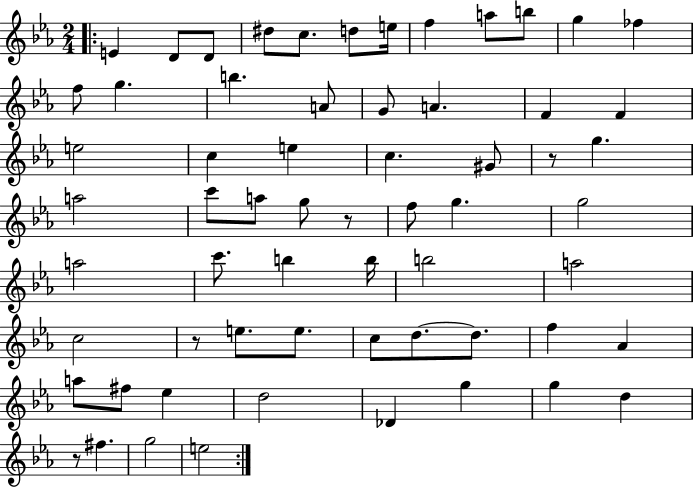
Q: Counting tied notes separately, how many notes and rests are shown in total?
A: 62